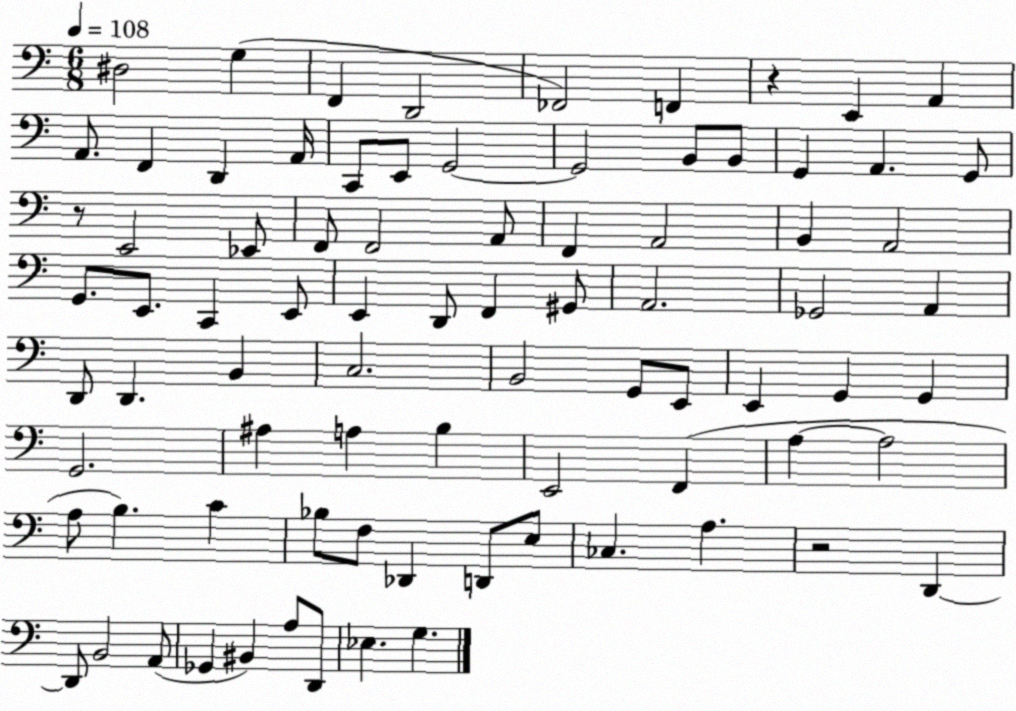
X:1
T:
M:6/8
L:1/8
Q:1/4=108
K:C clef=bass
^D,4 (G,2 | F,,2 D,,4 | _F,,4) =F,,2 | z2 E,,2 A,,2 |
A,,3/2 F,,2 D,,2 A,,/2 | C,, E,, G,,4- | G,,4 B,, B,, | G,,2 A,,3 G,, |
z E,,4 _E,, | F,, F,,4 A,, | F,,2 A,,4 | B,,2 A,,4 |
G,,3/2 E,,3/2 C,,2 E,, | E,,2 D,, F,,2 ^G,, | A,,6 | _G,,4 A,,2 |
D,, D,,3 B,,2 | C,6 | B,,4 G,, E,, | E,,2 G,,2 G,,2 |
G,,6 | ^A,2 =A,2 B,2 | E,,4 (F,,2 | A,2- A,4 |
A, B,3) C2 | _B, F, _D,,2 =D,, E, | _C,3 A,3 | z4 D,,2- |
D,, B,,4 (A,, | _G,,2 ^B,,2) A, D,, | _E,3 G,3 |]